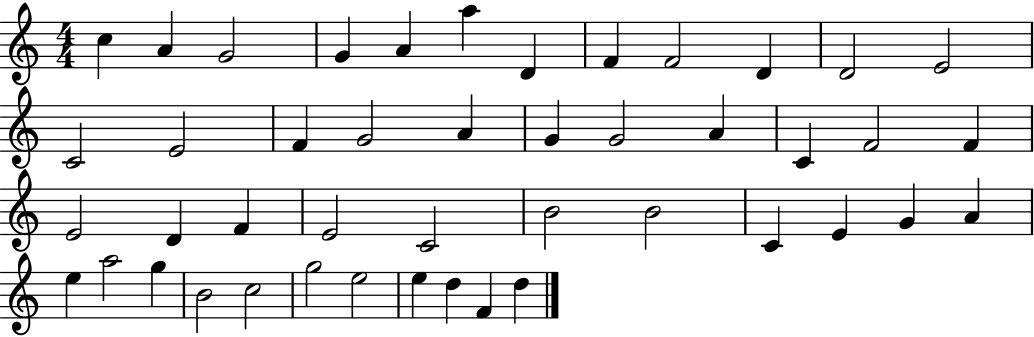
X:1
T:
M:4/4
L:1/8
K:C
c2 A2 G4 | G2 A2 a2 D2 | F2 F4 D2 | D4 E4 |
C4 E4 | F2 G4 A2 | G2 G4 A2 | C2 F4 F2 |
E4 D2 F2 | E4 C4 | B4 B4 | C2 E2 G2 A2 |
e2 a4 g2 | B4 c4 | g4 e4 | e2 d2 F2 d2 |]